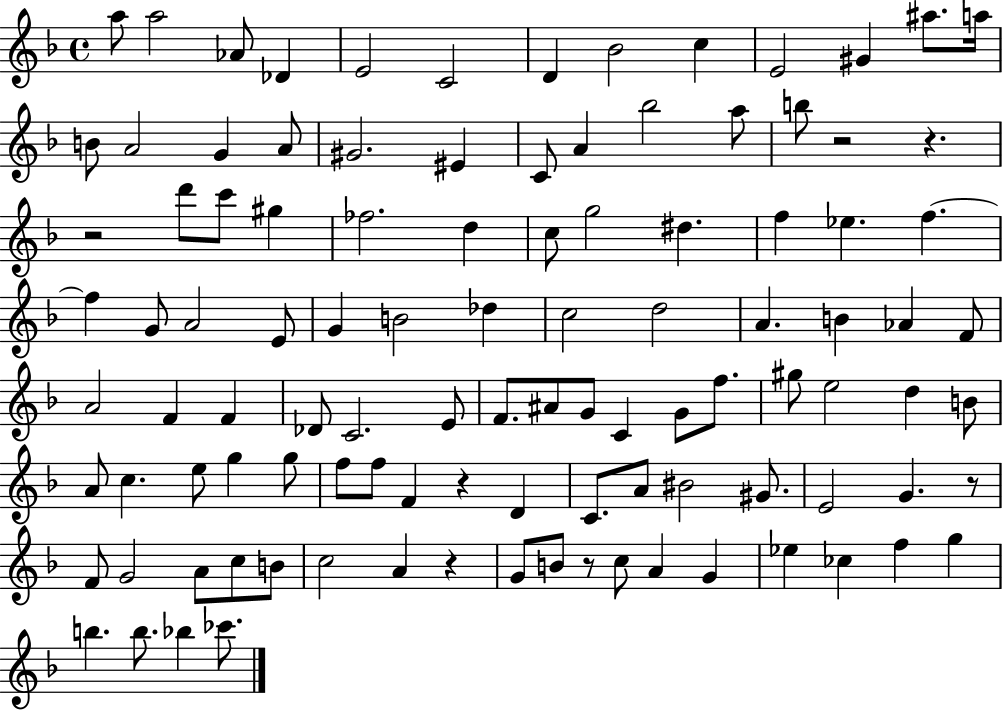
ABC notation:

X:1
T:
M:C
L:1/8
K:F
a a4 _A _D2 | E4 C4 | D2 B4 c2 | E4 ^G2 ^a3/2 =a/2 |
=B A4 G2 A | ^G6 ^E2 | C A2 b4 a | =b z4 z3 |
z4 d' c' ^g2 | _f6 d2 | c g4 ^d3 | f2 _e3 f3- |
f2 G A4 E | G2 =B4 _d2 | c4 d4 | A3 =B2 _A2 F |
A4 F2 F2 | _D C6 E | F3/2 ^A G C2 G f3/2 | ^g e4 d2 =B |
A c3 e g2 g | f f F2 z2 D2 | C3/2 A ^B4 ^G3/2 | E4 G3 z |
F G4 A c =B | c4 A2 z2 | G =B z c A2 G2 | _e2 _c2 f2 g2 |
=b3 =b3/2 _b2 _c'3/2 |]